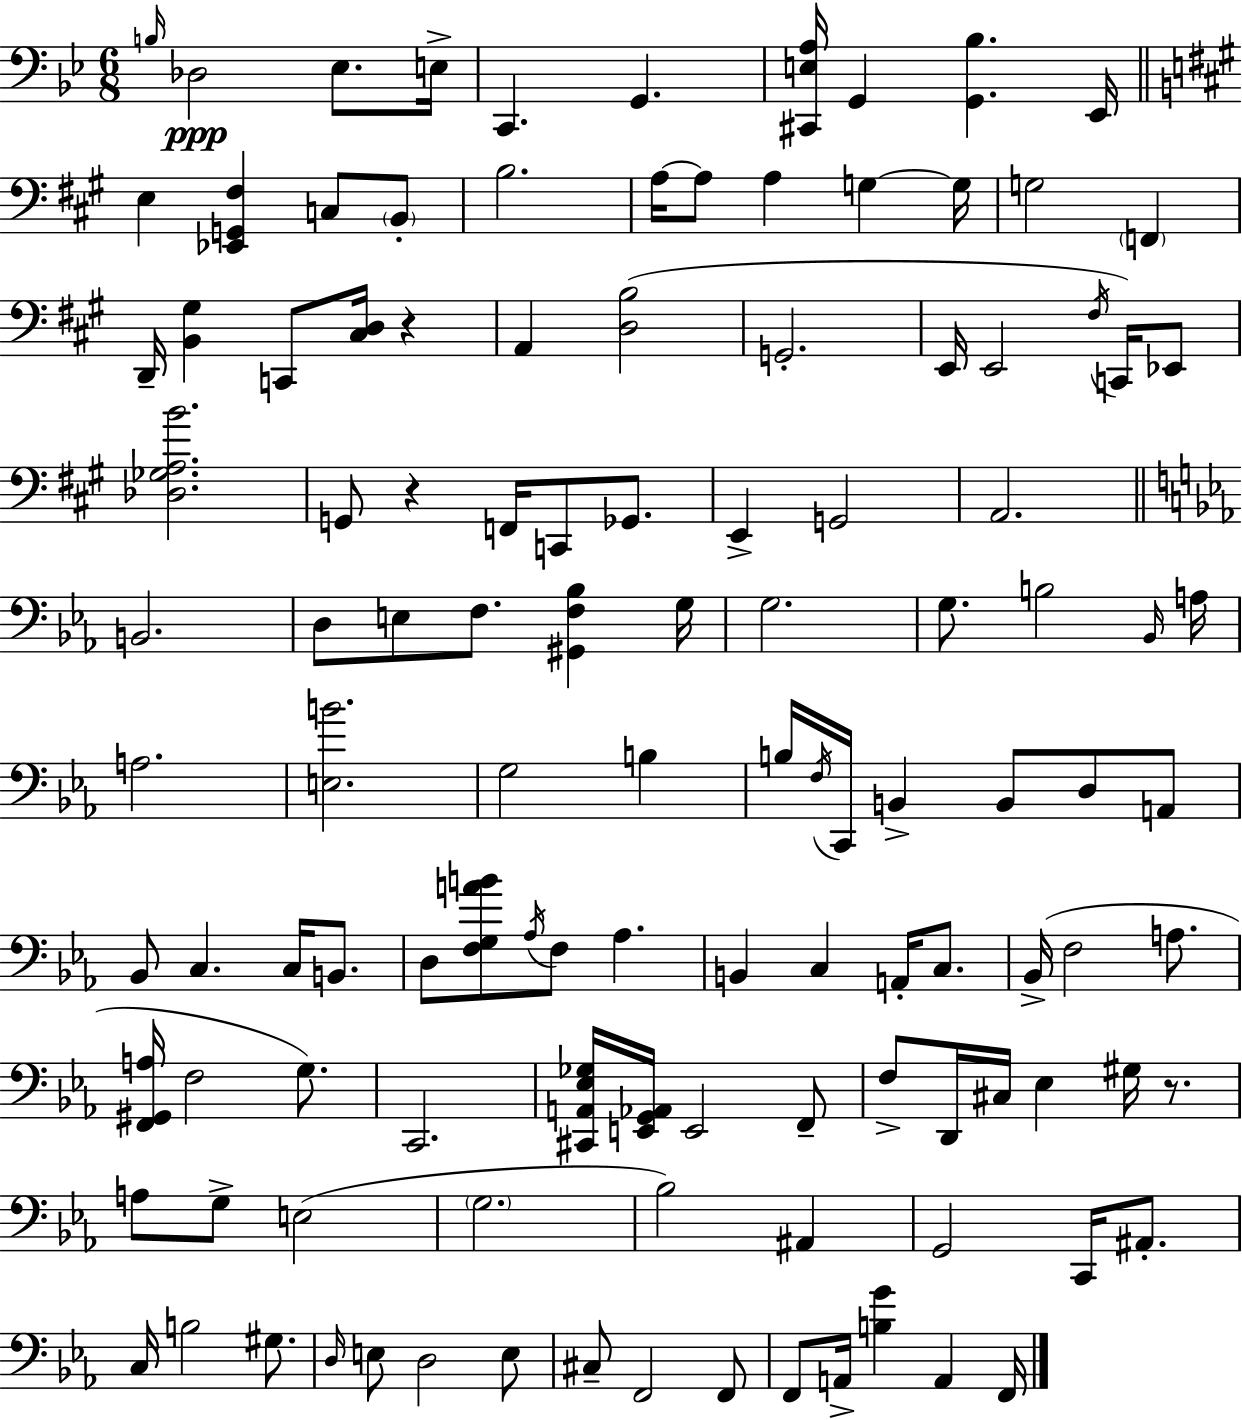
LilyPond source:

{
  \clef bass
  \numericTimeSignature
  \time 6/8
  \key bes \major
  \grace { b16 }\ppp des2 ees8. e16-> | c,4. g,4. | <cis, e a>16 g,4 <g, bes>4. ees,16 | \bar "||" \break \key a \major e4 <ees, g, fis>4 c8 \parenthesize b,8-. | b2. | a16~ a8 a4 g4~ g16 | g2 \parenthesize f,4 | \break d,16-- <b, gis>4 c,8 <cis d>16 r4 | a,4 <d b>2( | g,2.-. | e,16 e,2 \acciaccatura { fis16 }) c,16 ees,8 | \break <des ges a b'>2. | g,8 r4 f,16 c,8 ges,8. | e,4-> g,2 | a,2. | \break \bar "||" \break \key ees \major b,2. | d8 e8 f8. <gis, f bes>4 g16 | g2. | g8. b2 \grace { bes,16 } a16 | \break a2. | <e b'>2. | g2 b4 | b16 \acciaccatura { f16 } c,16 b,4-> b,8 d8 a,8 | \break bes,8 c4. c16 b,8. | d8 <f g a' b'>8 \acciaccatura { aes16 } f8 aes4. | b,4 c4 a,16-. c8. | bes,16->( f2 a8. | \break <f, gis, a>16 f2 g8.) | c,2. | <cis, a, ees ges>16 <e, g, aes,>16 e,2 f,8-- | f8-> d,16 cis16 ees4 gis16 r8. | \break a8 g8-> e2( | \parenthesize g2. | bes2) ais,4 | g,2 c,16 ais,8.-. | \break c16 b2 gis8. | \grace { d16 } e8 d2 e8 | cis8-- f,2 f,8 | f,8 a,16-> <b g'>4 a,4 f,16 | \break \bar "|."
}